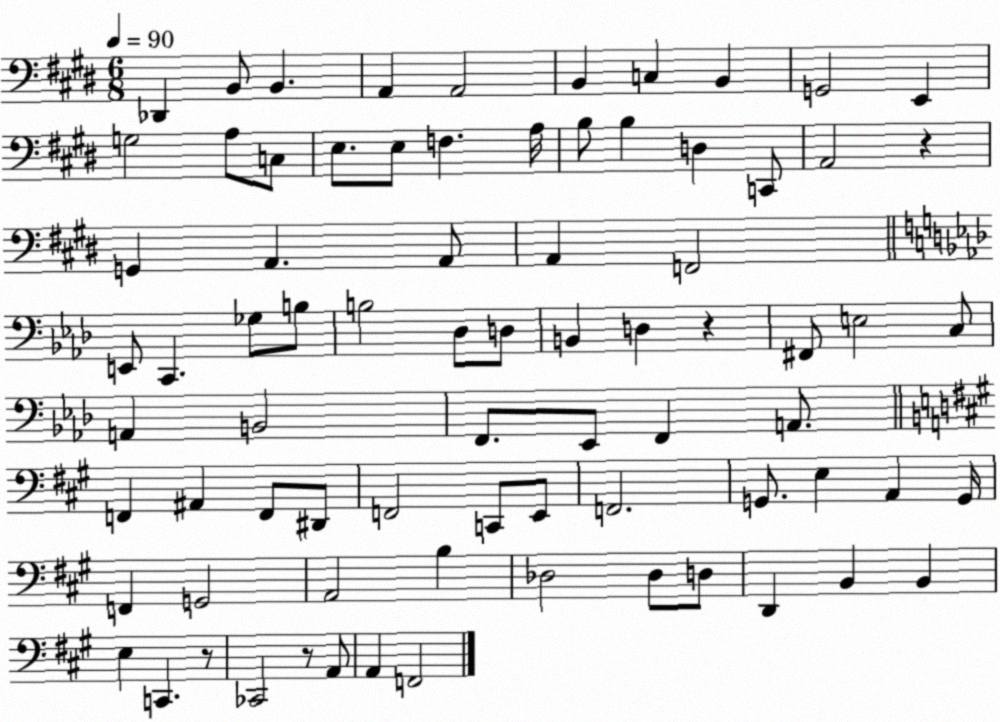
X:1
T:
M:6/8
L:1/8
Q:1/4=90
K:E clef=bass
_D,,2 B,, B,,3 | A,,2 A,,4 | B,,2 =C,2 B,,2 | =G,,4 E,,2 |
=G,4 A, =C, | E,3/2 E, =F,3 A,/2 | B, B,2 =D,2 =C,, | A,,4 z2 |
=G,,2 A,,3 A,, | A,,2 =F,,4 ||
K:Fm clef=bass
=E,, C,,3 _G, =B, | =B,4 D, =D, | =B,,2 =D,2 z2 | ^F,, =E,4 C, |
=A,,2 =B,,4 | F,,3/2 E,, F,,2 =A,,3/2 ||
K:A clef=bass
=F,,2 ^A,,2 =F,, ^D,, | =F,,4 =C,, E,, | =F,,6 | =G,,3/2 E,2 A,,2 =G,,/2 |
=F,,2 =G,,4 | A,,4 B,2 | _D,4 _D, =D, | D,,2 B,,2 B,,2 |
E,2 =C,,3 z | _C,,4 z A,, | A,,2 =F,,4 |]